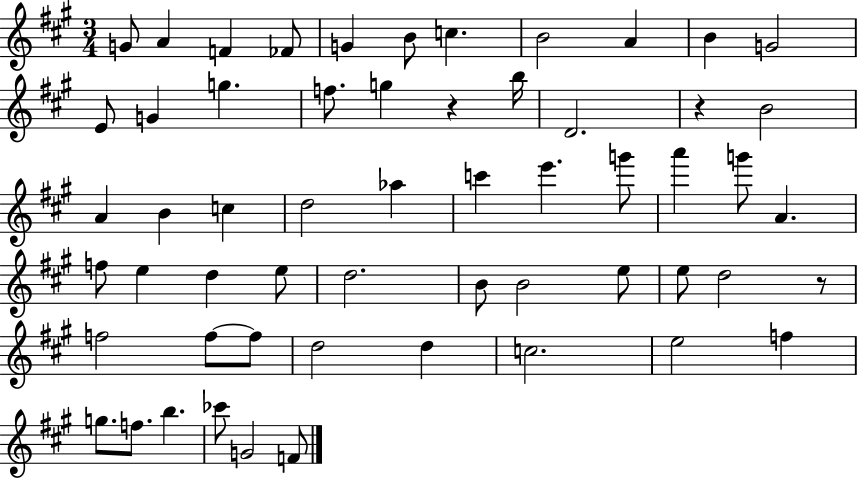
X:1
T:
M:3/4
L:1/8
K:A
=G A2 =F2 _F | =G2 B =c3 | B4 A2 | B2 =G4 |
E =G2 =g3 | =f3/2 =g2 z2 b/2 | D6 | z2 B4 |
A2 B2 =c2 | d4 _a2 | =c'2 e'3 =g' | a'2 =g' A3 |
=f e2 d2 e | d6 | B B4 e | e d4 z |
=f4 =f- =f | d4 d2 | =c6 | e4 =f2 |
=g3/2 =f3/2 b3 | _c' =G4 =F |]